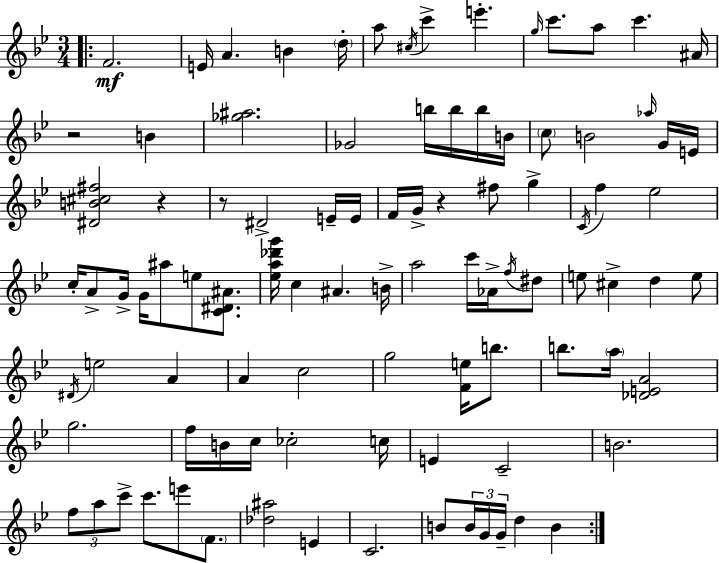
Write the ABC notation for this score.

X:1
T:
M:3/4
L:1/8
K:Gm
|: !mf!F6 | =E/2 A3 =B2 .d/2 | a {/^c/2} !accent!=c'2 .=e'3 | {g/2} c'3/2 a c'3 ^A/2 |
z4 =B2 | [_g^a]6 | _G4 =b/2 =b/2 =b/2 =B/2 | c =B4 {_a/2} G/2 =E/2 |
[^D=B^c^f]4 z2 | z !accent!^D4 !tenuto!=E/2 =E/2 | F/2 !accent!G/2 z2 ^f !accent!g2 | {/C/2} f2 e4 |
.c/2 !accent!A !accent!G/2 G/2 ^a =e [C^D^A]3/2 | [ea_d'g']/2 c2 ^A3 !accent!=B/2 | a4 c'/2 !accent!_A/2 {/f/2} ^d | =e !accent!^c2 d2 =e |
{/^D/2} =e4 A2 | A2 c4 | g4 [F=e]/2 =b3/2 | =b3/2 a/2 [_D=EA]4 |
g6 | f/2 =B/2 c/2 ._c4 =c/2 | =E2 !tenuto!C4 | =B6 |
(3f a !accent!c' c'3/2 =e' F3/2 | [_d^a]4 =E2 | C6 | =B (3=B/2 G/2 !tenuto!G/2 d2 =B2 :|